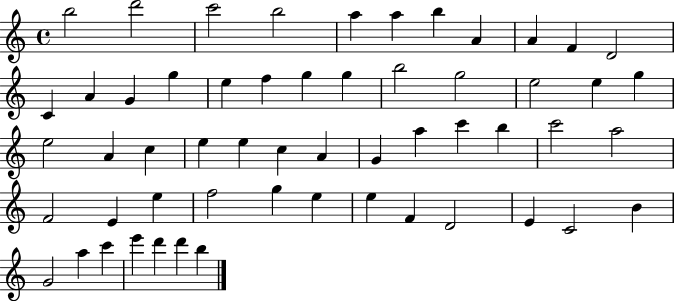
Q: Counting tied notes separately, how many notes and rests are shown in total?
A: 56